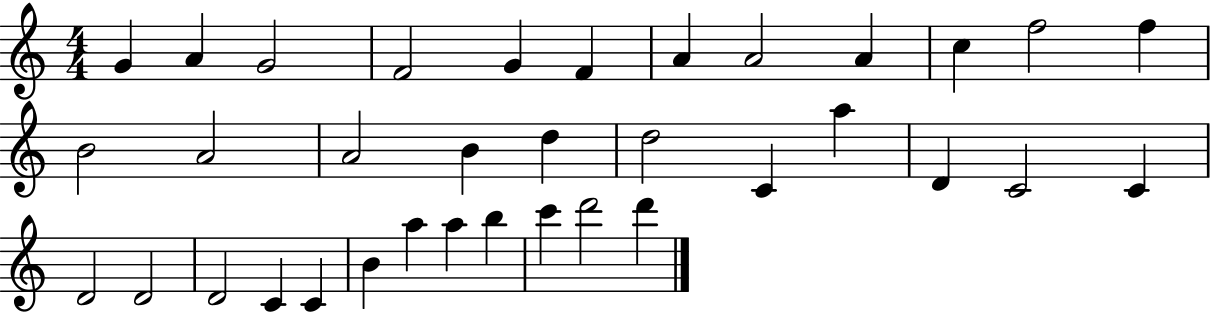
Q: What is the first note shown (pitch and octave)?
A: G4